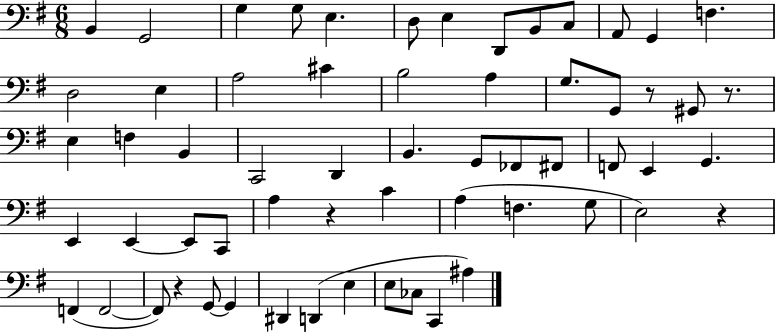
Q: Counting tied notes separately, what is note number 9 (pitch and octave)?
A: B2